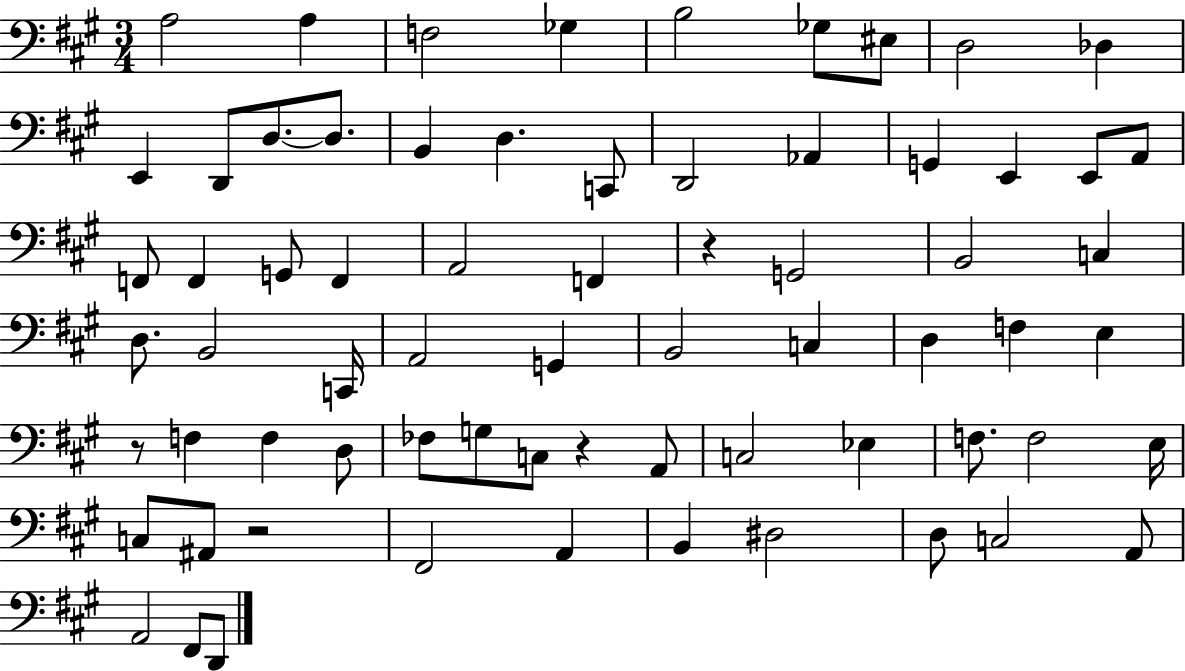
{
  \clef bass
  \numericTimeSignature
  \time 3/4
  \key a \major
  a2 a4 | f2 ges4 | b2 ges8 eis8 | d2 des4 | \break e,4 d,8 d8.~ d8. | b,4 d4. c,8 | d,2 aes,4 | g,4 e,4 e,8 a,8 | \break f,8 f,4 g,8 f,4 | a,2 f,4 | r4 g,2 | b,2 c4 | \break d8. b,2 c,16 | a,2 g,4 | b,2 c4 | d4 f4 e4 | \break r8 f4 f4 d8 | fes8 g8 c8 r4 a,8 | c2 ees4 | f8. f2 e16 | \break c8 ais,8 r2 | fis,2 a,4 | b,4 dis2 | d8 c2 a,8 | \break a,2 fis,8 d,8 | \bar "|."
}